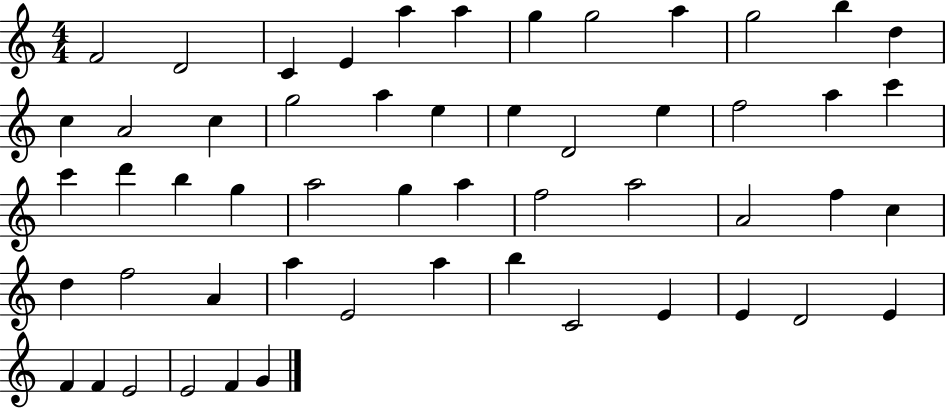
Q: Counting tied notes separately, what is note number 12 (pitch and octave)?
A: D5